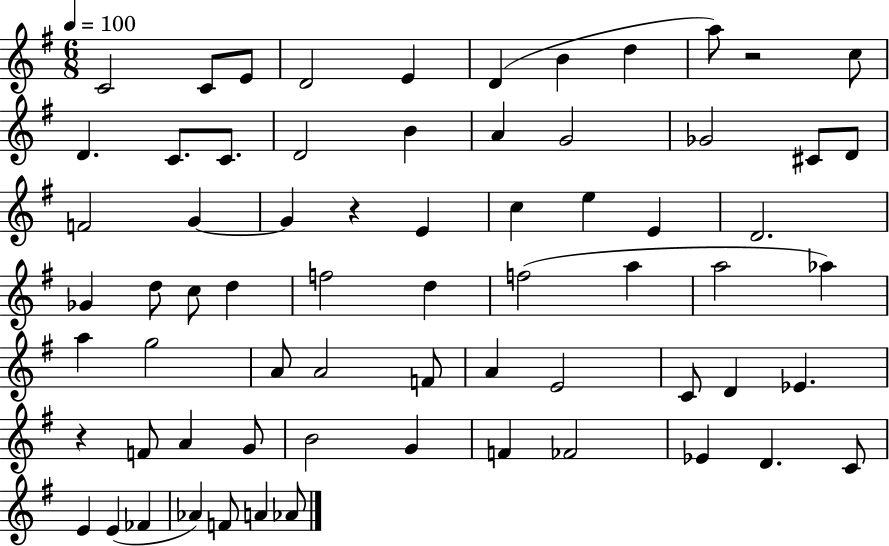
C4/h C4/e E4/e D4/h E4/q D4/q B4/q D5/q A5/e R/h C5/e D4/q. C4/e. C4/e. D4/h B4/q A4/q G4/h Gb4/h C#4/e D4/e F4/h G4/q G4/q R/q E4/q C5/q E5/q E4/q D4/h. Gb4/q D5/e C5/e D5/q F5/h D5/q F5/h A5/q A5/h Ab5/q A5/q G5/h A4/e A4/h F4/e A4/q E4/h C4/e D4/q Eb4/q. R/q F4/e A4/q G4/e B4/h G4/q F4/q Fb4/h Eb4/q D4/q. C4/e E4/q E4/q Fb4/q Ab4/q F4/e A4/q Ab4/e